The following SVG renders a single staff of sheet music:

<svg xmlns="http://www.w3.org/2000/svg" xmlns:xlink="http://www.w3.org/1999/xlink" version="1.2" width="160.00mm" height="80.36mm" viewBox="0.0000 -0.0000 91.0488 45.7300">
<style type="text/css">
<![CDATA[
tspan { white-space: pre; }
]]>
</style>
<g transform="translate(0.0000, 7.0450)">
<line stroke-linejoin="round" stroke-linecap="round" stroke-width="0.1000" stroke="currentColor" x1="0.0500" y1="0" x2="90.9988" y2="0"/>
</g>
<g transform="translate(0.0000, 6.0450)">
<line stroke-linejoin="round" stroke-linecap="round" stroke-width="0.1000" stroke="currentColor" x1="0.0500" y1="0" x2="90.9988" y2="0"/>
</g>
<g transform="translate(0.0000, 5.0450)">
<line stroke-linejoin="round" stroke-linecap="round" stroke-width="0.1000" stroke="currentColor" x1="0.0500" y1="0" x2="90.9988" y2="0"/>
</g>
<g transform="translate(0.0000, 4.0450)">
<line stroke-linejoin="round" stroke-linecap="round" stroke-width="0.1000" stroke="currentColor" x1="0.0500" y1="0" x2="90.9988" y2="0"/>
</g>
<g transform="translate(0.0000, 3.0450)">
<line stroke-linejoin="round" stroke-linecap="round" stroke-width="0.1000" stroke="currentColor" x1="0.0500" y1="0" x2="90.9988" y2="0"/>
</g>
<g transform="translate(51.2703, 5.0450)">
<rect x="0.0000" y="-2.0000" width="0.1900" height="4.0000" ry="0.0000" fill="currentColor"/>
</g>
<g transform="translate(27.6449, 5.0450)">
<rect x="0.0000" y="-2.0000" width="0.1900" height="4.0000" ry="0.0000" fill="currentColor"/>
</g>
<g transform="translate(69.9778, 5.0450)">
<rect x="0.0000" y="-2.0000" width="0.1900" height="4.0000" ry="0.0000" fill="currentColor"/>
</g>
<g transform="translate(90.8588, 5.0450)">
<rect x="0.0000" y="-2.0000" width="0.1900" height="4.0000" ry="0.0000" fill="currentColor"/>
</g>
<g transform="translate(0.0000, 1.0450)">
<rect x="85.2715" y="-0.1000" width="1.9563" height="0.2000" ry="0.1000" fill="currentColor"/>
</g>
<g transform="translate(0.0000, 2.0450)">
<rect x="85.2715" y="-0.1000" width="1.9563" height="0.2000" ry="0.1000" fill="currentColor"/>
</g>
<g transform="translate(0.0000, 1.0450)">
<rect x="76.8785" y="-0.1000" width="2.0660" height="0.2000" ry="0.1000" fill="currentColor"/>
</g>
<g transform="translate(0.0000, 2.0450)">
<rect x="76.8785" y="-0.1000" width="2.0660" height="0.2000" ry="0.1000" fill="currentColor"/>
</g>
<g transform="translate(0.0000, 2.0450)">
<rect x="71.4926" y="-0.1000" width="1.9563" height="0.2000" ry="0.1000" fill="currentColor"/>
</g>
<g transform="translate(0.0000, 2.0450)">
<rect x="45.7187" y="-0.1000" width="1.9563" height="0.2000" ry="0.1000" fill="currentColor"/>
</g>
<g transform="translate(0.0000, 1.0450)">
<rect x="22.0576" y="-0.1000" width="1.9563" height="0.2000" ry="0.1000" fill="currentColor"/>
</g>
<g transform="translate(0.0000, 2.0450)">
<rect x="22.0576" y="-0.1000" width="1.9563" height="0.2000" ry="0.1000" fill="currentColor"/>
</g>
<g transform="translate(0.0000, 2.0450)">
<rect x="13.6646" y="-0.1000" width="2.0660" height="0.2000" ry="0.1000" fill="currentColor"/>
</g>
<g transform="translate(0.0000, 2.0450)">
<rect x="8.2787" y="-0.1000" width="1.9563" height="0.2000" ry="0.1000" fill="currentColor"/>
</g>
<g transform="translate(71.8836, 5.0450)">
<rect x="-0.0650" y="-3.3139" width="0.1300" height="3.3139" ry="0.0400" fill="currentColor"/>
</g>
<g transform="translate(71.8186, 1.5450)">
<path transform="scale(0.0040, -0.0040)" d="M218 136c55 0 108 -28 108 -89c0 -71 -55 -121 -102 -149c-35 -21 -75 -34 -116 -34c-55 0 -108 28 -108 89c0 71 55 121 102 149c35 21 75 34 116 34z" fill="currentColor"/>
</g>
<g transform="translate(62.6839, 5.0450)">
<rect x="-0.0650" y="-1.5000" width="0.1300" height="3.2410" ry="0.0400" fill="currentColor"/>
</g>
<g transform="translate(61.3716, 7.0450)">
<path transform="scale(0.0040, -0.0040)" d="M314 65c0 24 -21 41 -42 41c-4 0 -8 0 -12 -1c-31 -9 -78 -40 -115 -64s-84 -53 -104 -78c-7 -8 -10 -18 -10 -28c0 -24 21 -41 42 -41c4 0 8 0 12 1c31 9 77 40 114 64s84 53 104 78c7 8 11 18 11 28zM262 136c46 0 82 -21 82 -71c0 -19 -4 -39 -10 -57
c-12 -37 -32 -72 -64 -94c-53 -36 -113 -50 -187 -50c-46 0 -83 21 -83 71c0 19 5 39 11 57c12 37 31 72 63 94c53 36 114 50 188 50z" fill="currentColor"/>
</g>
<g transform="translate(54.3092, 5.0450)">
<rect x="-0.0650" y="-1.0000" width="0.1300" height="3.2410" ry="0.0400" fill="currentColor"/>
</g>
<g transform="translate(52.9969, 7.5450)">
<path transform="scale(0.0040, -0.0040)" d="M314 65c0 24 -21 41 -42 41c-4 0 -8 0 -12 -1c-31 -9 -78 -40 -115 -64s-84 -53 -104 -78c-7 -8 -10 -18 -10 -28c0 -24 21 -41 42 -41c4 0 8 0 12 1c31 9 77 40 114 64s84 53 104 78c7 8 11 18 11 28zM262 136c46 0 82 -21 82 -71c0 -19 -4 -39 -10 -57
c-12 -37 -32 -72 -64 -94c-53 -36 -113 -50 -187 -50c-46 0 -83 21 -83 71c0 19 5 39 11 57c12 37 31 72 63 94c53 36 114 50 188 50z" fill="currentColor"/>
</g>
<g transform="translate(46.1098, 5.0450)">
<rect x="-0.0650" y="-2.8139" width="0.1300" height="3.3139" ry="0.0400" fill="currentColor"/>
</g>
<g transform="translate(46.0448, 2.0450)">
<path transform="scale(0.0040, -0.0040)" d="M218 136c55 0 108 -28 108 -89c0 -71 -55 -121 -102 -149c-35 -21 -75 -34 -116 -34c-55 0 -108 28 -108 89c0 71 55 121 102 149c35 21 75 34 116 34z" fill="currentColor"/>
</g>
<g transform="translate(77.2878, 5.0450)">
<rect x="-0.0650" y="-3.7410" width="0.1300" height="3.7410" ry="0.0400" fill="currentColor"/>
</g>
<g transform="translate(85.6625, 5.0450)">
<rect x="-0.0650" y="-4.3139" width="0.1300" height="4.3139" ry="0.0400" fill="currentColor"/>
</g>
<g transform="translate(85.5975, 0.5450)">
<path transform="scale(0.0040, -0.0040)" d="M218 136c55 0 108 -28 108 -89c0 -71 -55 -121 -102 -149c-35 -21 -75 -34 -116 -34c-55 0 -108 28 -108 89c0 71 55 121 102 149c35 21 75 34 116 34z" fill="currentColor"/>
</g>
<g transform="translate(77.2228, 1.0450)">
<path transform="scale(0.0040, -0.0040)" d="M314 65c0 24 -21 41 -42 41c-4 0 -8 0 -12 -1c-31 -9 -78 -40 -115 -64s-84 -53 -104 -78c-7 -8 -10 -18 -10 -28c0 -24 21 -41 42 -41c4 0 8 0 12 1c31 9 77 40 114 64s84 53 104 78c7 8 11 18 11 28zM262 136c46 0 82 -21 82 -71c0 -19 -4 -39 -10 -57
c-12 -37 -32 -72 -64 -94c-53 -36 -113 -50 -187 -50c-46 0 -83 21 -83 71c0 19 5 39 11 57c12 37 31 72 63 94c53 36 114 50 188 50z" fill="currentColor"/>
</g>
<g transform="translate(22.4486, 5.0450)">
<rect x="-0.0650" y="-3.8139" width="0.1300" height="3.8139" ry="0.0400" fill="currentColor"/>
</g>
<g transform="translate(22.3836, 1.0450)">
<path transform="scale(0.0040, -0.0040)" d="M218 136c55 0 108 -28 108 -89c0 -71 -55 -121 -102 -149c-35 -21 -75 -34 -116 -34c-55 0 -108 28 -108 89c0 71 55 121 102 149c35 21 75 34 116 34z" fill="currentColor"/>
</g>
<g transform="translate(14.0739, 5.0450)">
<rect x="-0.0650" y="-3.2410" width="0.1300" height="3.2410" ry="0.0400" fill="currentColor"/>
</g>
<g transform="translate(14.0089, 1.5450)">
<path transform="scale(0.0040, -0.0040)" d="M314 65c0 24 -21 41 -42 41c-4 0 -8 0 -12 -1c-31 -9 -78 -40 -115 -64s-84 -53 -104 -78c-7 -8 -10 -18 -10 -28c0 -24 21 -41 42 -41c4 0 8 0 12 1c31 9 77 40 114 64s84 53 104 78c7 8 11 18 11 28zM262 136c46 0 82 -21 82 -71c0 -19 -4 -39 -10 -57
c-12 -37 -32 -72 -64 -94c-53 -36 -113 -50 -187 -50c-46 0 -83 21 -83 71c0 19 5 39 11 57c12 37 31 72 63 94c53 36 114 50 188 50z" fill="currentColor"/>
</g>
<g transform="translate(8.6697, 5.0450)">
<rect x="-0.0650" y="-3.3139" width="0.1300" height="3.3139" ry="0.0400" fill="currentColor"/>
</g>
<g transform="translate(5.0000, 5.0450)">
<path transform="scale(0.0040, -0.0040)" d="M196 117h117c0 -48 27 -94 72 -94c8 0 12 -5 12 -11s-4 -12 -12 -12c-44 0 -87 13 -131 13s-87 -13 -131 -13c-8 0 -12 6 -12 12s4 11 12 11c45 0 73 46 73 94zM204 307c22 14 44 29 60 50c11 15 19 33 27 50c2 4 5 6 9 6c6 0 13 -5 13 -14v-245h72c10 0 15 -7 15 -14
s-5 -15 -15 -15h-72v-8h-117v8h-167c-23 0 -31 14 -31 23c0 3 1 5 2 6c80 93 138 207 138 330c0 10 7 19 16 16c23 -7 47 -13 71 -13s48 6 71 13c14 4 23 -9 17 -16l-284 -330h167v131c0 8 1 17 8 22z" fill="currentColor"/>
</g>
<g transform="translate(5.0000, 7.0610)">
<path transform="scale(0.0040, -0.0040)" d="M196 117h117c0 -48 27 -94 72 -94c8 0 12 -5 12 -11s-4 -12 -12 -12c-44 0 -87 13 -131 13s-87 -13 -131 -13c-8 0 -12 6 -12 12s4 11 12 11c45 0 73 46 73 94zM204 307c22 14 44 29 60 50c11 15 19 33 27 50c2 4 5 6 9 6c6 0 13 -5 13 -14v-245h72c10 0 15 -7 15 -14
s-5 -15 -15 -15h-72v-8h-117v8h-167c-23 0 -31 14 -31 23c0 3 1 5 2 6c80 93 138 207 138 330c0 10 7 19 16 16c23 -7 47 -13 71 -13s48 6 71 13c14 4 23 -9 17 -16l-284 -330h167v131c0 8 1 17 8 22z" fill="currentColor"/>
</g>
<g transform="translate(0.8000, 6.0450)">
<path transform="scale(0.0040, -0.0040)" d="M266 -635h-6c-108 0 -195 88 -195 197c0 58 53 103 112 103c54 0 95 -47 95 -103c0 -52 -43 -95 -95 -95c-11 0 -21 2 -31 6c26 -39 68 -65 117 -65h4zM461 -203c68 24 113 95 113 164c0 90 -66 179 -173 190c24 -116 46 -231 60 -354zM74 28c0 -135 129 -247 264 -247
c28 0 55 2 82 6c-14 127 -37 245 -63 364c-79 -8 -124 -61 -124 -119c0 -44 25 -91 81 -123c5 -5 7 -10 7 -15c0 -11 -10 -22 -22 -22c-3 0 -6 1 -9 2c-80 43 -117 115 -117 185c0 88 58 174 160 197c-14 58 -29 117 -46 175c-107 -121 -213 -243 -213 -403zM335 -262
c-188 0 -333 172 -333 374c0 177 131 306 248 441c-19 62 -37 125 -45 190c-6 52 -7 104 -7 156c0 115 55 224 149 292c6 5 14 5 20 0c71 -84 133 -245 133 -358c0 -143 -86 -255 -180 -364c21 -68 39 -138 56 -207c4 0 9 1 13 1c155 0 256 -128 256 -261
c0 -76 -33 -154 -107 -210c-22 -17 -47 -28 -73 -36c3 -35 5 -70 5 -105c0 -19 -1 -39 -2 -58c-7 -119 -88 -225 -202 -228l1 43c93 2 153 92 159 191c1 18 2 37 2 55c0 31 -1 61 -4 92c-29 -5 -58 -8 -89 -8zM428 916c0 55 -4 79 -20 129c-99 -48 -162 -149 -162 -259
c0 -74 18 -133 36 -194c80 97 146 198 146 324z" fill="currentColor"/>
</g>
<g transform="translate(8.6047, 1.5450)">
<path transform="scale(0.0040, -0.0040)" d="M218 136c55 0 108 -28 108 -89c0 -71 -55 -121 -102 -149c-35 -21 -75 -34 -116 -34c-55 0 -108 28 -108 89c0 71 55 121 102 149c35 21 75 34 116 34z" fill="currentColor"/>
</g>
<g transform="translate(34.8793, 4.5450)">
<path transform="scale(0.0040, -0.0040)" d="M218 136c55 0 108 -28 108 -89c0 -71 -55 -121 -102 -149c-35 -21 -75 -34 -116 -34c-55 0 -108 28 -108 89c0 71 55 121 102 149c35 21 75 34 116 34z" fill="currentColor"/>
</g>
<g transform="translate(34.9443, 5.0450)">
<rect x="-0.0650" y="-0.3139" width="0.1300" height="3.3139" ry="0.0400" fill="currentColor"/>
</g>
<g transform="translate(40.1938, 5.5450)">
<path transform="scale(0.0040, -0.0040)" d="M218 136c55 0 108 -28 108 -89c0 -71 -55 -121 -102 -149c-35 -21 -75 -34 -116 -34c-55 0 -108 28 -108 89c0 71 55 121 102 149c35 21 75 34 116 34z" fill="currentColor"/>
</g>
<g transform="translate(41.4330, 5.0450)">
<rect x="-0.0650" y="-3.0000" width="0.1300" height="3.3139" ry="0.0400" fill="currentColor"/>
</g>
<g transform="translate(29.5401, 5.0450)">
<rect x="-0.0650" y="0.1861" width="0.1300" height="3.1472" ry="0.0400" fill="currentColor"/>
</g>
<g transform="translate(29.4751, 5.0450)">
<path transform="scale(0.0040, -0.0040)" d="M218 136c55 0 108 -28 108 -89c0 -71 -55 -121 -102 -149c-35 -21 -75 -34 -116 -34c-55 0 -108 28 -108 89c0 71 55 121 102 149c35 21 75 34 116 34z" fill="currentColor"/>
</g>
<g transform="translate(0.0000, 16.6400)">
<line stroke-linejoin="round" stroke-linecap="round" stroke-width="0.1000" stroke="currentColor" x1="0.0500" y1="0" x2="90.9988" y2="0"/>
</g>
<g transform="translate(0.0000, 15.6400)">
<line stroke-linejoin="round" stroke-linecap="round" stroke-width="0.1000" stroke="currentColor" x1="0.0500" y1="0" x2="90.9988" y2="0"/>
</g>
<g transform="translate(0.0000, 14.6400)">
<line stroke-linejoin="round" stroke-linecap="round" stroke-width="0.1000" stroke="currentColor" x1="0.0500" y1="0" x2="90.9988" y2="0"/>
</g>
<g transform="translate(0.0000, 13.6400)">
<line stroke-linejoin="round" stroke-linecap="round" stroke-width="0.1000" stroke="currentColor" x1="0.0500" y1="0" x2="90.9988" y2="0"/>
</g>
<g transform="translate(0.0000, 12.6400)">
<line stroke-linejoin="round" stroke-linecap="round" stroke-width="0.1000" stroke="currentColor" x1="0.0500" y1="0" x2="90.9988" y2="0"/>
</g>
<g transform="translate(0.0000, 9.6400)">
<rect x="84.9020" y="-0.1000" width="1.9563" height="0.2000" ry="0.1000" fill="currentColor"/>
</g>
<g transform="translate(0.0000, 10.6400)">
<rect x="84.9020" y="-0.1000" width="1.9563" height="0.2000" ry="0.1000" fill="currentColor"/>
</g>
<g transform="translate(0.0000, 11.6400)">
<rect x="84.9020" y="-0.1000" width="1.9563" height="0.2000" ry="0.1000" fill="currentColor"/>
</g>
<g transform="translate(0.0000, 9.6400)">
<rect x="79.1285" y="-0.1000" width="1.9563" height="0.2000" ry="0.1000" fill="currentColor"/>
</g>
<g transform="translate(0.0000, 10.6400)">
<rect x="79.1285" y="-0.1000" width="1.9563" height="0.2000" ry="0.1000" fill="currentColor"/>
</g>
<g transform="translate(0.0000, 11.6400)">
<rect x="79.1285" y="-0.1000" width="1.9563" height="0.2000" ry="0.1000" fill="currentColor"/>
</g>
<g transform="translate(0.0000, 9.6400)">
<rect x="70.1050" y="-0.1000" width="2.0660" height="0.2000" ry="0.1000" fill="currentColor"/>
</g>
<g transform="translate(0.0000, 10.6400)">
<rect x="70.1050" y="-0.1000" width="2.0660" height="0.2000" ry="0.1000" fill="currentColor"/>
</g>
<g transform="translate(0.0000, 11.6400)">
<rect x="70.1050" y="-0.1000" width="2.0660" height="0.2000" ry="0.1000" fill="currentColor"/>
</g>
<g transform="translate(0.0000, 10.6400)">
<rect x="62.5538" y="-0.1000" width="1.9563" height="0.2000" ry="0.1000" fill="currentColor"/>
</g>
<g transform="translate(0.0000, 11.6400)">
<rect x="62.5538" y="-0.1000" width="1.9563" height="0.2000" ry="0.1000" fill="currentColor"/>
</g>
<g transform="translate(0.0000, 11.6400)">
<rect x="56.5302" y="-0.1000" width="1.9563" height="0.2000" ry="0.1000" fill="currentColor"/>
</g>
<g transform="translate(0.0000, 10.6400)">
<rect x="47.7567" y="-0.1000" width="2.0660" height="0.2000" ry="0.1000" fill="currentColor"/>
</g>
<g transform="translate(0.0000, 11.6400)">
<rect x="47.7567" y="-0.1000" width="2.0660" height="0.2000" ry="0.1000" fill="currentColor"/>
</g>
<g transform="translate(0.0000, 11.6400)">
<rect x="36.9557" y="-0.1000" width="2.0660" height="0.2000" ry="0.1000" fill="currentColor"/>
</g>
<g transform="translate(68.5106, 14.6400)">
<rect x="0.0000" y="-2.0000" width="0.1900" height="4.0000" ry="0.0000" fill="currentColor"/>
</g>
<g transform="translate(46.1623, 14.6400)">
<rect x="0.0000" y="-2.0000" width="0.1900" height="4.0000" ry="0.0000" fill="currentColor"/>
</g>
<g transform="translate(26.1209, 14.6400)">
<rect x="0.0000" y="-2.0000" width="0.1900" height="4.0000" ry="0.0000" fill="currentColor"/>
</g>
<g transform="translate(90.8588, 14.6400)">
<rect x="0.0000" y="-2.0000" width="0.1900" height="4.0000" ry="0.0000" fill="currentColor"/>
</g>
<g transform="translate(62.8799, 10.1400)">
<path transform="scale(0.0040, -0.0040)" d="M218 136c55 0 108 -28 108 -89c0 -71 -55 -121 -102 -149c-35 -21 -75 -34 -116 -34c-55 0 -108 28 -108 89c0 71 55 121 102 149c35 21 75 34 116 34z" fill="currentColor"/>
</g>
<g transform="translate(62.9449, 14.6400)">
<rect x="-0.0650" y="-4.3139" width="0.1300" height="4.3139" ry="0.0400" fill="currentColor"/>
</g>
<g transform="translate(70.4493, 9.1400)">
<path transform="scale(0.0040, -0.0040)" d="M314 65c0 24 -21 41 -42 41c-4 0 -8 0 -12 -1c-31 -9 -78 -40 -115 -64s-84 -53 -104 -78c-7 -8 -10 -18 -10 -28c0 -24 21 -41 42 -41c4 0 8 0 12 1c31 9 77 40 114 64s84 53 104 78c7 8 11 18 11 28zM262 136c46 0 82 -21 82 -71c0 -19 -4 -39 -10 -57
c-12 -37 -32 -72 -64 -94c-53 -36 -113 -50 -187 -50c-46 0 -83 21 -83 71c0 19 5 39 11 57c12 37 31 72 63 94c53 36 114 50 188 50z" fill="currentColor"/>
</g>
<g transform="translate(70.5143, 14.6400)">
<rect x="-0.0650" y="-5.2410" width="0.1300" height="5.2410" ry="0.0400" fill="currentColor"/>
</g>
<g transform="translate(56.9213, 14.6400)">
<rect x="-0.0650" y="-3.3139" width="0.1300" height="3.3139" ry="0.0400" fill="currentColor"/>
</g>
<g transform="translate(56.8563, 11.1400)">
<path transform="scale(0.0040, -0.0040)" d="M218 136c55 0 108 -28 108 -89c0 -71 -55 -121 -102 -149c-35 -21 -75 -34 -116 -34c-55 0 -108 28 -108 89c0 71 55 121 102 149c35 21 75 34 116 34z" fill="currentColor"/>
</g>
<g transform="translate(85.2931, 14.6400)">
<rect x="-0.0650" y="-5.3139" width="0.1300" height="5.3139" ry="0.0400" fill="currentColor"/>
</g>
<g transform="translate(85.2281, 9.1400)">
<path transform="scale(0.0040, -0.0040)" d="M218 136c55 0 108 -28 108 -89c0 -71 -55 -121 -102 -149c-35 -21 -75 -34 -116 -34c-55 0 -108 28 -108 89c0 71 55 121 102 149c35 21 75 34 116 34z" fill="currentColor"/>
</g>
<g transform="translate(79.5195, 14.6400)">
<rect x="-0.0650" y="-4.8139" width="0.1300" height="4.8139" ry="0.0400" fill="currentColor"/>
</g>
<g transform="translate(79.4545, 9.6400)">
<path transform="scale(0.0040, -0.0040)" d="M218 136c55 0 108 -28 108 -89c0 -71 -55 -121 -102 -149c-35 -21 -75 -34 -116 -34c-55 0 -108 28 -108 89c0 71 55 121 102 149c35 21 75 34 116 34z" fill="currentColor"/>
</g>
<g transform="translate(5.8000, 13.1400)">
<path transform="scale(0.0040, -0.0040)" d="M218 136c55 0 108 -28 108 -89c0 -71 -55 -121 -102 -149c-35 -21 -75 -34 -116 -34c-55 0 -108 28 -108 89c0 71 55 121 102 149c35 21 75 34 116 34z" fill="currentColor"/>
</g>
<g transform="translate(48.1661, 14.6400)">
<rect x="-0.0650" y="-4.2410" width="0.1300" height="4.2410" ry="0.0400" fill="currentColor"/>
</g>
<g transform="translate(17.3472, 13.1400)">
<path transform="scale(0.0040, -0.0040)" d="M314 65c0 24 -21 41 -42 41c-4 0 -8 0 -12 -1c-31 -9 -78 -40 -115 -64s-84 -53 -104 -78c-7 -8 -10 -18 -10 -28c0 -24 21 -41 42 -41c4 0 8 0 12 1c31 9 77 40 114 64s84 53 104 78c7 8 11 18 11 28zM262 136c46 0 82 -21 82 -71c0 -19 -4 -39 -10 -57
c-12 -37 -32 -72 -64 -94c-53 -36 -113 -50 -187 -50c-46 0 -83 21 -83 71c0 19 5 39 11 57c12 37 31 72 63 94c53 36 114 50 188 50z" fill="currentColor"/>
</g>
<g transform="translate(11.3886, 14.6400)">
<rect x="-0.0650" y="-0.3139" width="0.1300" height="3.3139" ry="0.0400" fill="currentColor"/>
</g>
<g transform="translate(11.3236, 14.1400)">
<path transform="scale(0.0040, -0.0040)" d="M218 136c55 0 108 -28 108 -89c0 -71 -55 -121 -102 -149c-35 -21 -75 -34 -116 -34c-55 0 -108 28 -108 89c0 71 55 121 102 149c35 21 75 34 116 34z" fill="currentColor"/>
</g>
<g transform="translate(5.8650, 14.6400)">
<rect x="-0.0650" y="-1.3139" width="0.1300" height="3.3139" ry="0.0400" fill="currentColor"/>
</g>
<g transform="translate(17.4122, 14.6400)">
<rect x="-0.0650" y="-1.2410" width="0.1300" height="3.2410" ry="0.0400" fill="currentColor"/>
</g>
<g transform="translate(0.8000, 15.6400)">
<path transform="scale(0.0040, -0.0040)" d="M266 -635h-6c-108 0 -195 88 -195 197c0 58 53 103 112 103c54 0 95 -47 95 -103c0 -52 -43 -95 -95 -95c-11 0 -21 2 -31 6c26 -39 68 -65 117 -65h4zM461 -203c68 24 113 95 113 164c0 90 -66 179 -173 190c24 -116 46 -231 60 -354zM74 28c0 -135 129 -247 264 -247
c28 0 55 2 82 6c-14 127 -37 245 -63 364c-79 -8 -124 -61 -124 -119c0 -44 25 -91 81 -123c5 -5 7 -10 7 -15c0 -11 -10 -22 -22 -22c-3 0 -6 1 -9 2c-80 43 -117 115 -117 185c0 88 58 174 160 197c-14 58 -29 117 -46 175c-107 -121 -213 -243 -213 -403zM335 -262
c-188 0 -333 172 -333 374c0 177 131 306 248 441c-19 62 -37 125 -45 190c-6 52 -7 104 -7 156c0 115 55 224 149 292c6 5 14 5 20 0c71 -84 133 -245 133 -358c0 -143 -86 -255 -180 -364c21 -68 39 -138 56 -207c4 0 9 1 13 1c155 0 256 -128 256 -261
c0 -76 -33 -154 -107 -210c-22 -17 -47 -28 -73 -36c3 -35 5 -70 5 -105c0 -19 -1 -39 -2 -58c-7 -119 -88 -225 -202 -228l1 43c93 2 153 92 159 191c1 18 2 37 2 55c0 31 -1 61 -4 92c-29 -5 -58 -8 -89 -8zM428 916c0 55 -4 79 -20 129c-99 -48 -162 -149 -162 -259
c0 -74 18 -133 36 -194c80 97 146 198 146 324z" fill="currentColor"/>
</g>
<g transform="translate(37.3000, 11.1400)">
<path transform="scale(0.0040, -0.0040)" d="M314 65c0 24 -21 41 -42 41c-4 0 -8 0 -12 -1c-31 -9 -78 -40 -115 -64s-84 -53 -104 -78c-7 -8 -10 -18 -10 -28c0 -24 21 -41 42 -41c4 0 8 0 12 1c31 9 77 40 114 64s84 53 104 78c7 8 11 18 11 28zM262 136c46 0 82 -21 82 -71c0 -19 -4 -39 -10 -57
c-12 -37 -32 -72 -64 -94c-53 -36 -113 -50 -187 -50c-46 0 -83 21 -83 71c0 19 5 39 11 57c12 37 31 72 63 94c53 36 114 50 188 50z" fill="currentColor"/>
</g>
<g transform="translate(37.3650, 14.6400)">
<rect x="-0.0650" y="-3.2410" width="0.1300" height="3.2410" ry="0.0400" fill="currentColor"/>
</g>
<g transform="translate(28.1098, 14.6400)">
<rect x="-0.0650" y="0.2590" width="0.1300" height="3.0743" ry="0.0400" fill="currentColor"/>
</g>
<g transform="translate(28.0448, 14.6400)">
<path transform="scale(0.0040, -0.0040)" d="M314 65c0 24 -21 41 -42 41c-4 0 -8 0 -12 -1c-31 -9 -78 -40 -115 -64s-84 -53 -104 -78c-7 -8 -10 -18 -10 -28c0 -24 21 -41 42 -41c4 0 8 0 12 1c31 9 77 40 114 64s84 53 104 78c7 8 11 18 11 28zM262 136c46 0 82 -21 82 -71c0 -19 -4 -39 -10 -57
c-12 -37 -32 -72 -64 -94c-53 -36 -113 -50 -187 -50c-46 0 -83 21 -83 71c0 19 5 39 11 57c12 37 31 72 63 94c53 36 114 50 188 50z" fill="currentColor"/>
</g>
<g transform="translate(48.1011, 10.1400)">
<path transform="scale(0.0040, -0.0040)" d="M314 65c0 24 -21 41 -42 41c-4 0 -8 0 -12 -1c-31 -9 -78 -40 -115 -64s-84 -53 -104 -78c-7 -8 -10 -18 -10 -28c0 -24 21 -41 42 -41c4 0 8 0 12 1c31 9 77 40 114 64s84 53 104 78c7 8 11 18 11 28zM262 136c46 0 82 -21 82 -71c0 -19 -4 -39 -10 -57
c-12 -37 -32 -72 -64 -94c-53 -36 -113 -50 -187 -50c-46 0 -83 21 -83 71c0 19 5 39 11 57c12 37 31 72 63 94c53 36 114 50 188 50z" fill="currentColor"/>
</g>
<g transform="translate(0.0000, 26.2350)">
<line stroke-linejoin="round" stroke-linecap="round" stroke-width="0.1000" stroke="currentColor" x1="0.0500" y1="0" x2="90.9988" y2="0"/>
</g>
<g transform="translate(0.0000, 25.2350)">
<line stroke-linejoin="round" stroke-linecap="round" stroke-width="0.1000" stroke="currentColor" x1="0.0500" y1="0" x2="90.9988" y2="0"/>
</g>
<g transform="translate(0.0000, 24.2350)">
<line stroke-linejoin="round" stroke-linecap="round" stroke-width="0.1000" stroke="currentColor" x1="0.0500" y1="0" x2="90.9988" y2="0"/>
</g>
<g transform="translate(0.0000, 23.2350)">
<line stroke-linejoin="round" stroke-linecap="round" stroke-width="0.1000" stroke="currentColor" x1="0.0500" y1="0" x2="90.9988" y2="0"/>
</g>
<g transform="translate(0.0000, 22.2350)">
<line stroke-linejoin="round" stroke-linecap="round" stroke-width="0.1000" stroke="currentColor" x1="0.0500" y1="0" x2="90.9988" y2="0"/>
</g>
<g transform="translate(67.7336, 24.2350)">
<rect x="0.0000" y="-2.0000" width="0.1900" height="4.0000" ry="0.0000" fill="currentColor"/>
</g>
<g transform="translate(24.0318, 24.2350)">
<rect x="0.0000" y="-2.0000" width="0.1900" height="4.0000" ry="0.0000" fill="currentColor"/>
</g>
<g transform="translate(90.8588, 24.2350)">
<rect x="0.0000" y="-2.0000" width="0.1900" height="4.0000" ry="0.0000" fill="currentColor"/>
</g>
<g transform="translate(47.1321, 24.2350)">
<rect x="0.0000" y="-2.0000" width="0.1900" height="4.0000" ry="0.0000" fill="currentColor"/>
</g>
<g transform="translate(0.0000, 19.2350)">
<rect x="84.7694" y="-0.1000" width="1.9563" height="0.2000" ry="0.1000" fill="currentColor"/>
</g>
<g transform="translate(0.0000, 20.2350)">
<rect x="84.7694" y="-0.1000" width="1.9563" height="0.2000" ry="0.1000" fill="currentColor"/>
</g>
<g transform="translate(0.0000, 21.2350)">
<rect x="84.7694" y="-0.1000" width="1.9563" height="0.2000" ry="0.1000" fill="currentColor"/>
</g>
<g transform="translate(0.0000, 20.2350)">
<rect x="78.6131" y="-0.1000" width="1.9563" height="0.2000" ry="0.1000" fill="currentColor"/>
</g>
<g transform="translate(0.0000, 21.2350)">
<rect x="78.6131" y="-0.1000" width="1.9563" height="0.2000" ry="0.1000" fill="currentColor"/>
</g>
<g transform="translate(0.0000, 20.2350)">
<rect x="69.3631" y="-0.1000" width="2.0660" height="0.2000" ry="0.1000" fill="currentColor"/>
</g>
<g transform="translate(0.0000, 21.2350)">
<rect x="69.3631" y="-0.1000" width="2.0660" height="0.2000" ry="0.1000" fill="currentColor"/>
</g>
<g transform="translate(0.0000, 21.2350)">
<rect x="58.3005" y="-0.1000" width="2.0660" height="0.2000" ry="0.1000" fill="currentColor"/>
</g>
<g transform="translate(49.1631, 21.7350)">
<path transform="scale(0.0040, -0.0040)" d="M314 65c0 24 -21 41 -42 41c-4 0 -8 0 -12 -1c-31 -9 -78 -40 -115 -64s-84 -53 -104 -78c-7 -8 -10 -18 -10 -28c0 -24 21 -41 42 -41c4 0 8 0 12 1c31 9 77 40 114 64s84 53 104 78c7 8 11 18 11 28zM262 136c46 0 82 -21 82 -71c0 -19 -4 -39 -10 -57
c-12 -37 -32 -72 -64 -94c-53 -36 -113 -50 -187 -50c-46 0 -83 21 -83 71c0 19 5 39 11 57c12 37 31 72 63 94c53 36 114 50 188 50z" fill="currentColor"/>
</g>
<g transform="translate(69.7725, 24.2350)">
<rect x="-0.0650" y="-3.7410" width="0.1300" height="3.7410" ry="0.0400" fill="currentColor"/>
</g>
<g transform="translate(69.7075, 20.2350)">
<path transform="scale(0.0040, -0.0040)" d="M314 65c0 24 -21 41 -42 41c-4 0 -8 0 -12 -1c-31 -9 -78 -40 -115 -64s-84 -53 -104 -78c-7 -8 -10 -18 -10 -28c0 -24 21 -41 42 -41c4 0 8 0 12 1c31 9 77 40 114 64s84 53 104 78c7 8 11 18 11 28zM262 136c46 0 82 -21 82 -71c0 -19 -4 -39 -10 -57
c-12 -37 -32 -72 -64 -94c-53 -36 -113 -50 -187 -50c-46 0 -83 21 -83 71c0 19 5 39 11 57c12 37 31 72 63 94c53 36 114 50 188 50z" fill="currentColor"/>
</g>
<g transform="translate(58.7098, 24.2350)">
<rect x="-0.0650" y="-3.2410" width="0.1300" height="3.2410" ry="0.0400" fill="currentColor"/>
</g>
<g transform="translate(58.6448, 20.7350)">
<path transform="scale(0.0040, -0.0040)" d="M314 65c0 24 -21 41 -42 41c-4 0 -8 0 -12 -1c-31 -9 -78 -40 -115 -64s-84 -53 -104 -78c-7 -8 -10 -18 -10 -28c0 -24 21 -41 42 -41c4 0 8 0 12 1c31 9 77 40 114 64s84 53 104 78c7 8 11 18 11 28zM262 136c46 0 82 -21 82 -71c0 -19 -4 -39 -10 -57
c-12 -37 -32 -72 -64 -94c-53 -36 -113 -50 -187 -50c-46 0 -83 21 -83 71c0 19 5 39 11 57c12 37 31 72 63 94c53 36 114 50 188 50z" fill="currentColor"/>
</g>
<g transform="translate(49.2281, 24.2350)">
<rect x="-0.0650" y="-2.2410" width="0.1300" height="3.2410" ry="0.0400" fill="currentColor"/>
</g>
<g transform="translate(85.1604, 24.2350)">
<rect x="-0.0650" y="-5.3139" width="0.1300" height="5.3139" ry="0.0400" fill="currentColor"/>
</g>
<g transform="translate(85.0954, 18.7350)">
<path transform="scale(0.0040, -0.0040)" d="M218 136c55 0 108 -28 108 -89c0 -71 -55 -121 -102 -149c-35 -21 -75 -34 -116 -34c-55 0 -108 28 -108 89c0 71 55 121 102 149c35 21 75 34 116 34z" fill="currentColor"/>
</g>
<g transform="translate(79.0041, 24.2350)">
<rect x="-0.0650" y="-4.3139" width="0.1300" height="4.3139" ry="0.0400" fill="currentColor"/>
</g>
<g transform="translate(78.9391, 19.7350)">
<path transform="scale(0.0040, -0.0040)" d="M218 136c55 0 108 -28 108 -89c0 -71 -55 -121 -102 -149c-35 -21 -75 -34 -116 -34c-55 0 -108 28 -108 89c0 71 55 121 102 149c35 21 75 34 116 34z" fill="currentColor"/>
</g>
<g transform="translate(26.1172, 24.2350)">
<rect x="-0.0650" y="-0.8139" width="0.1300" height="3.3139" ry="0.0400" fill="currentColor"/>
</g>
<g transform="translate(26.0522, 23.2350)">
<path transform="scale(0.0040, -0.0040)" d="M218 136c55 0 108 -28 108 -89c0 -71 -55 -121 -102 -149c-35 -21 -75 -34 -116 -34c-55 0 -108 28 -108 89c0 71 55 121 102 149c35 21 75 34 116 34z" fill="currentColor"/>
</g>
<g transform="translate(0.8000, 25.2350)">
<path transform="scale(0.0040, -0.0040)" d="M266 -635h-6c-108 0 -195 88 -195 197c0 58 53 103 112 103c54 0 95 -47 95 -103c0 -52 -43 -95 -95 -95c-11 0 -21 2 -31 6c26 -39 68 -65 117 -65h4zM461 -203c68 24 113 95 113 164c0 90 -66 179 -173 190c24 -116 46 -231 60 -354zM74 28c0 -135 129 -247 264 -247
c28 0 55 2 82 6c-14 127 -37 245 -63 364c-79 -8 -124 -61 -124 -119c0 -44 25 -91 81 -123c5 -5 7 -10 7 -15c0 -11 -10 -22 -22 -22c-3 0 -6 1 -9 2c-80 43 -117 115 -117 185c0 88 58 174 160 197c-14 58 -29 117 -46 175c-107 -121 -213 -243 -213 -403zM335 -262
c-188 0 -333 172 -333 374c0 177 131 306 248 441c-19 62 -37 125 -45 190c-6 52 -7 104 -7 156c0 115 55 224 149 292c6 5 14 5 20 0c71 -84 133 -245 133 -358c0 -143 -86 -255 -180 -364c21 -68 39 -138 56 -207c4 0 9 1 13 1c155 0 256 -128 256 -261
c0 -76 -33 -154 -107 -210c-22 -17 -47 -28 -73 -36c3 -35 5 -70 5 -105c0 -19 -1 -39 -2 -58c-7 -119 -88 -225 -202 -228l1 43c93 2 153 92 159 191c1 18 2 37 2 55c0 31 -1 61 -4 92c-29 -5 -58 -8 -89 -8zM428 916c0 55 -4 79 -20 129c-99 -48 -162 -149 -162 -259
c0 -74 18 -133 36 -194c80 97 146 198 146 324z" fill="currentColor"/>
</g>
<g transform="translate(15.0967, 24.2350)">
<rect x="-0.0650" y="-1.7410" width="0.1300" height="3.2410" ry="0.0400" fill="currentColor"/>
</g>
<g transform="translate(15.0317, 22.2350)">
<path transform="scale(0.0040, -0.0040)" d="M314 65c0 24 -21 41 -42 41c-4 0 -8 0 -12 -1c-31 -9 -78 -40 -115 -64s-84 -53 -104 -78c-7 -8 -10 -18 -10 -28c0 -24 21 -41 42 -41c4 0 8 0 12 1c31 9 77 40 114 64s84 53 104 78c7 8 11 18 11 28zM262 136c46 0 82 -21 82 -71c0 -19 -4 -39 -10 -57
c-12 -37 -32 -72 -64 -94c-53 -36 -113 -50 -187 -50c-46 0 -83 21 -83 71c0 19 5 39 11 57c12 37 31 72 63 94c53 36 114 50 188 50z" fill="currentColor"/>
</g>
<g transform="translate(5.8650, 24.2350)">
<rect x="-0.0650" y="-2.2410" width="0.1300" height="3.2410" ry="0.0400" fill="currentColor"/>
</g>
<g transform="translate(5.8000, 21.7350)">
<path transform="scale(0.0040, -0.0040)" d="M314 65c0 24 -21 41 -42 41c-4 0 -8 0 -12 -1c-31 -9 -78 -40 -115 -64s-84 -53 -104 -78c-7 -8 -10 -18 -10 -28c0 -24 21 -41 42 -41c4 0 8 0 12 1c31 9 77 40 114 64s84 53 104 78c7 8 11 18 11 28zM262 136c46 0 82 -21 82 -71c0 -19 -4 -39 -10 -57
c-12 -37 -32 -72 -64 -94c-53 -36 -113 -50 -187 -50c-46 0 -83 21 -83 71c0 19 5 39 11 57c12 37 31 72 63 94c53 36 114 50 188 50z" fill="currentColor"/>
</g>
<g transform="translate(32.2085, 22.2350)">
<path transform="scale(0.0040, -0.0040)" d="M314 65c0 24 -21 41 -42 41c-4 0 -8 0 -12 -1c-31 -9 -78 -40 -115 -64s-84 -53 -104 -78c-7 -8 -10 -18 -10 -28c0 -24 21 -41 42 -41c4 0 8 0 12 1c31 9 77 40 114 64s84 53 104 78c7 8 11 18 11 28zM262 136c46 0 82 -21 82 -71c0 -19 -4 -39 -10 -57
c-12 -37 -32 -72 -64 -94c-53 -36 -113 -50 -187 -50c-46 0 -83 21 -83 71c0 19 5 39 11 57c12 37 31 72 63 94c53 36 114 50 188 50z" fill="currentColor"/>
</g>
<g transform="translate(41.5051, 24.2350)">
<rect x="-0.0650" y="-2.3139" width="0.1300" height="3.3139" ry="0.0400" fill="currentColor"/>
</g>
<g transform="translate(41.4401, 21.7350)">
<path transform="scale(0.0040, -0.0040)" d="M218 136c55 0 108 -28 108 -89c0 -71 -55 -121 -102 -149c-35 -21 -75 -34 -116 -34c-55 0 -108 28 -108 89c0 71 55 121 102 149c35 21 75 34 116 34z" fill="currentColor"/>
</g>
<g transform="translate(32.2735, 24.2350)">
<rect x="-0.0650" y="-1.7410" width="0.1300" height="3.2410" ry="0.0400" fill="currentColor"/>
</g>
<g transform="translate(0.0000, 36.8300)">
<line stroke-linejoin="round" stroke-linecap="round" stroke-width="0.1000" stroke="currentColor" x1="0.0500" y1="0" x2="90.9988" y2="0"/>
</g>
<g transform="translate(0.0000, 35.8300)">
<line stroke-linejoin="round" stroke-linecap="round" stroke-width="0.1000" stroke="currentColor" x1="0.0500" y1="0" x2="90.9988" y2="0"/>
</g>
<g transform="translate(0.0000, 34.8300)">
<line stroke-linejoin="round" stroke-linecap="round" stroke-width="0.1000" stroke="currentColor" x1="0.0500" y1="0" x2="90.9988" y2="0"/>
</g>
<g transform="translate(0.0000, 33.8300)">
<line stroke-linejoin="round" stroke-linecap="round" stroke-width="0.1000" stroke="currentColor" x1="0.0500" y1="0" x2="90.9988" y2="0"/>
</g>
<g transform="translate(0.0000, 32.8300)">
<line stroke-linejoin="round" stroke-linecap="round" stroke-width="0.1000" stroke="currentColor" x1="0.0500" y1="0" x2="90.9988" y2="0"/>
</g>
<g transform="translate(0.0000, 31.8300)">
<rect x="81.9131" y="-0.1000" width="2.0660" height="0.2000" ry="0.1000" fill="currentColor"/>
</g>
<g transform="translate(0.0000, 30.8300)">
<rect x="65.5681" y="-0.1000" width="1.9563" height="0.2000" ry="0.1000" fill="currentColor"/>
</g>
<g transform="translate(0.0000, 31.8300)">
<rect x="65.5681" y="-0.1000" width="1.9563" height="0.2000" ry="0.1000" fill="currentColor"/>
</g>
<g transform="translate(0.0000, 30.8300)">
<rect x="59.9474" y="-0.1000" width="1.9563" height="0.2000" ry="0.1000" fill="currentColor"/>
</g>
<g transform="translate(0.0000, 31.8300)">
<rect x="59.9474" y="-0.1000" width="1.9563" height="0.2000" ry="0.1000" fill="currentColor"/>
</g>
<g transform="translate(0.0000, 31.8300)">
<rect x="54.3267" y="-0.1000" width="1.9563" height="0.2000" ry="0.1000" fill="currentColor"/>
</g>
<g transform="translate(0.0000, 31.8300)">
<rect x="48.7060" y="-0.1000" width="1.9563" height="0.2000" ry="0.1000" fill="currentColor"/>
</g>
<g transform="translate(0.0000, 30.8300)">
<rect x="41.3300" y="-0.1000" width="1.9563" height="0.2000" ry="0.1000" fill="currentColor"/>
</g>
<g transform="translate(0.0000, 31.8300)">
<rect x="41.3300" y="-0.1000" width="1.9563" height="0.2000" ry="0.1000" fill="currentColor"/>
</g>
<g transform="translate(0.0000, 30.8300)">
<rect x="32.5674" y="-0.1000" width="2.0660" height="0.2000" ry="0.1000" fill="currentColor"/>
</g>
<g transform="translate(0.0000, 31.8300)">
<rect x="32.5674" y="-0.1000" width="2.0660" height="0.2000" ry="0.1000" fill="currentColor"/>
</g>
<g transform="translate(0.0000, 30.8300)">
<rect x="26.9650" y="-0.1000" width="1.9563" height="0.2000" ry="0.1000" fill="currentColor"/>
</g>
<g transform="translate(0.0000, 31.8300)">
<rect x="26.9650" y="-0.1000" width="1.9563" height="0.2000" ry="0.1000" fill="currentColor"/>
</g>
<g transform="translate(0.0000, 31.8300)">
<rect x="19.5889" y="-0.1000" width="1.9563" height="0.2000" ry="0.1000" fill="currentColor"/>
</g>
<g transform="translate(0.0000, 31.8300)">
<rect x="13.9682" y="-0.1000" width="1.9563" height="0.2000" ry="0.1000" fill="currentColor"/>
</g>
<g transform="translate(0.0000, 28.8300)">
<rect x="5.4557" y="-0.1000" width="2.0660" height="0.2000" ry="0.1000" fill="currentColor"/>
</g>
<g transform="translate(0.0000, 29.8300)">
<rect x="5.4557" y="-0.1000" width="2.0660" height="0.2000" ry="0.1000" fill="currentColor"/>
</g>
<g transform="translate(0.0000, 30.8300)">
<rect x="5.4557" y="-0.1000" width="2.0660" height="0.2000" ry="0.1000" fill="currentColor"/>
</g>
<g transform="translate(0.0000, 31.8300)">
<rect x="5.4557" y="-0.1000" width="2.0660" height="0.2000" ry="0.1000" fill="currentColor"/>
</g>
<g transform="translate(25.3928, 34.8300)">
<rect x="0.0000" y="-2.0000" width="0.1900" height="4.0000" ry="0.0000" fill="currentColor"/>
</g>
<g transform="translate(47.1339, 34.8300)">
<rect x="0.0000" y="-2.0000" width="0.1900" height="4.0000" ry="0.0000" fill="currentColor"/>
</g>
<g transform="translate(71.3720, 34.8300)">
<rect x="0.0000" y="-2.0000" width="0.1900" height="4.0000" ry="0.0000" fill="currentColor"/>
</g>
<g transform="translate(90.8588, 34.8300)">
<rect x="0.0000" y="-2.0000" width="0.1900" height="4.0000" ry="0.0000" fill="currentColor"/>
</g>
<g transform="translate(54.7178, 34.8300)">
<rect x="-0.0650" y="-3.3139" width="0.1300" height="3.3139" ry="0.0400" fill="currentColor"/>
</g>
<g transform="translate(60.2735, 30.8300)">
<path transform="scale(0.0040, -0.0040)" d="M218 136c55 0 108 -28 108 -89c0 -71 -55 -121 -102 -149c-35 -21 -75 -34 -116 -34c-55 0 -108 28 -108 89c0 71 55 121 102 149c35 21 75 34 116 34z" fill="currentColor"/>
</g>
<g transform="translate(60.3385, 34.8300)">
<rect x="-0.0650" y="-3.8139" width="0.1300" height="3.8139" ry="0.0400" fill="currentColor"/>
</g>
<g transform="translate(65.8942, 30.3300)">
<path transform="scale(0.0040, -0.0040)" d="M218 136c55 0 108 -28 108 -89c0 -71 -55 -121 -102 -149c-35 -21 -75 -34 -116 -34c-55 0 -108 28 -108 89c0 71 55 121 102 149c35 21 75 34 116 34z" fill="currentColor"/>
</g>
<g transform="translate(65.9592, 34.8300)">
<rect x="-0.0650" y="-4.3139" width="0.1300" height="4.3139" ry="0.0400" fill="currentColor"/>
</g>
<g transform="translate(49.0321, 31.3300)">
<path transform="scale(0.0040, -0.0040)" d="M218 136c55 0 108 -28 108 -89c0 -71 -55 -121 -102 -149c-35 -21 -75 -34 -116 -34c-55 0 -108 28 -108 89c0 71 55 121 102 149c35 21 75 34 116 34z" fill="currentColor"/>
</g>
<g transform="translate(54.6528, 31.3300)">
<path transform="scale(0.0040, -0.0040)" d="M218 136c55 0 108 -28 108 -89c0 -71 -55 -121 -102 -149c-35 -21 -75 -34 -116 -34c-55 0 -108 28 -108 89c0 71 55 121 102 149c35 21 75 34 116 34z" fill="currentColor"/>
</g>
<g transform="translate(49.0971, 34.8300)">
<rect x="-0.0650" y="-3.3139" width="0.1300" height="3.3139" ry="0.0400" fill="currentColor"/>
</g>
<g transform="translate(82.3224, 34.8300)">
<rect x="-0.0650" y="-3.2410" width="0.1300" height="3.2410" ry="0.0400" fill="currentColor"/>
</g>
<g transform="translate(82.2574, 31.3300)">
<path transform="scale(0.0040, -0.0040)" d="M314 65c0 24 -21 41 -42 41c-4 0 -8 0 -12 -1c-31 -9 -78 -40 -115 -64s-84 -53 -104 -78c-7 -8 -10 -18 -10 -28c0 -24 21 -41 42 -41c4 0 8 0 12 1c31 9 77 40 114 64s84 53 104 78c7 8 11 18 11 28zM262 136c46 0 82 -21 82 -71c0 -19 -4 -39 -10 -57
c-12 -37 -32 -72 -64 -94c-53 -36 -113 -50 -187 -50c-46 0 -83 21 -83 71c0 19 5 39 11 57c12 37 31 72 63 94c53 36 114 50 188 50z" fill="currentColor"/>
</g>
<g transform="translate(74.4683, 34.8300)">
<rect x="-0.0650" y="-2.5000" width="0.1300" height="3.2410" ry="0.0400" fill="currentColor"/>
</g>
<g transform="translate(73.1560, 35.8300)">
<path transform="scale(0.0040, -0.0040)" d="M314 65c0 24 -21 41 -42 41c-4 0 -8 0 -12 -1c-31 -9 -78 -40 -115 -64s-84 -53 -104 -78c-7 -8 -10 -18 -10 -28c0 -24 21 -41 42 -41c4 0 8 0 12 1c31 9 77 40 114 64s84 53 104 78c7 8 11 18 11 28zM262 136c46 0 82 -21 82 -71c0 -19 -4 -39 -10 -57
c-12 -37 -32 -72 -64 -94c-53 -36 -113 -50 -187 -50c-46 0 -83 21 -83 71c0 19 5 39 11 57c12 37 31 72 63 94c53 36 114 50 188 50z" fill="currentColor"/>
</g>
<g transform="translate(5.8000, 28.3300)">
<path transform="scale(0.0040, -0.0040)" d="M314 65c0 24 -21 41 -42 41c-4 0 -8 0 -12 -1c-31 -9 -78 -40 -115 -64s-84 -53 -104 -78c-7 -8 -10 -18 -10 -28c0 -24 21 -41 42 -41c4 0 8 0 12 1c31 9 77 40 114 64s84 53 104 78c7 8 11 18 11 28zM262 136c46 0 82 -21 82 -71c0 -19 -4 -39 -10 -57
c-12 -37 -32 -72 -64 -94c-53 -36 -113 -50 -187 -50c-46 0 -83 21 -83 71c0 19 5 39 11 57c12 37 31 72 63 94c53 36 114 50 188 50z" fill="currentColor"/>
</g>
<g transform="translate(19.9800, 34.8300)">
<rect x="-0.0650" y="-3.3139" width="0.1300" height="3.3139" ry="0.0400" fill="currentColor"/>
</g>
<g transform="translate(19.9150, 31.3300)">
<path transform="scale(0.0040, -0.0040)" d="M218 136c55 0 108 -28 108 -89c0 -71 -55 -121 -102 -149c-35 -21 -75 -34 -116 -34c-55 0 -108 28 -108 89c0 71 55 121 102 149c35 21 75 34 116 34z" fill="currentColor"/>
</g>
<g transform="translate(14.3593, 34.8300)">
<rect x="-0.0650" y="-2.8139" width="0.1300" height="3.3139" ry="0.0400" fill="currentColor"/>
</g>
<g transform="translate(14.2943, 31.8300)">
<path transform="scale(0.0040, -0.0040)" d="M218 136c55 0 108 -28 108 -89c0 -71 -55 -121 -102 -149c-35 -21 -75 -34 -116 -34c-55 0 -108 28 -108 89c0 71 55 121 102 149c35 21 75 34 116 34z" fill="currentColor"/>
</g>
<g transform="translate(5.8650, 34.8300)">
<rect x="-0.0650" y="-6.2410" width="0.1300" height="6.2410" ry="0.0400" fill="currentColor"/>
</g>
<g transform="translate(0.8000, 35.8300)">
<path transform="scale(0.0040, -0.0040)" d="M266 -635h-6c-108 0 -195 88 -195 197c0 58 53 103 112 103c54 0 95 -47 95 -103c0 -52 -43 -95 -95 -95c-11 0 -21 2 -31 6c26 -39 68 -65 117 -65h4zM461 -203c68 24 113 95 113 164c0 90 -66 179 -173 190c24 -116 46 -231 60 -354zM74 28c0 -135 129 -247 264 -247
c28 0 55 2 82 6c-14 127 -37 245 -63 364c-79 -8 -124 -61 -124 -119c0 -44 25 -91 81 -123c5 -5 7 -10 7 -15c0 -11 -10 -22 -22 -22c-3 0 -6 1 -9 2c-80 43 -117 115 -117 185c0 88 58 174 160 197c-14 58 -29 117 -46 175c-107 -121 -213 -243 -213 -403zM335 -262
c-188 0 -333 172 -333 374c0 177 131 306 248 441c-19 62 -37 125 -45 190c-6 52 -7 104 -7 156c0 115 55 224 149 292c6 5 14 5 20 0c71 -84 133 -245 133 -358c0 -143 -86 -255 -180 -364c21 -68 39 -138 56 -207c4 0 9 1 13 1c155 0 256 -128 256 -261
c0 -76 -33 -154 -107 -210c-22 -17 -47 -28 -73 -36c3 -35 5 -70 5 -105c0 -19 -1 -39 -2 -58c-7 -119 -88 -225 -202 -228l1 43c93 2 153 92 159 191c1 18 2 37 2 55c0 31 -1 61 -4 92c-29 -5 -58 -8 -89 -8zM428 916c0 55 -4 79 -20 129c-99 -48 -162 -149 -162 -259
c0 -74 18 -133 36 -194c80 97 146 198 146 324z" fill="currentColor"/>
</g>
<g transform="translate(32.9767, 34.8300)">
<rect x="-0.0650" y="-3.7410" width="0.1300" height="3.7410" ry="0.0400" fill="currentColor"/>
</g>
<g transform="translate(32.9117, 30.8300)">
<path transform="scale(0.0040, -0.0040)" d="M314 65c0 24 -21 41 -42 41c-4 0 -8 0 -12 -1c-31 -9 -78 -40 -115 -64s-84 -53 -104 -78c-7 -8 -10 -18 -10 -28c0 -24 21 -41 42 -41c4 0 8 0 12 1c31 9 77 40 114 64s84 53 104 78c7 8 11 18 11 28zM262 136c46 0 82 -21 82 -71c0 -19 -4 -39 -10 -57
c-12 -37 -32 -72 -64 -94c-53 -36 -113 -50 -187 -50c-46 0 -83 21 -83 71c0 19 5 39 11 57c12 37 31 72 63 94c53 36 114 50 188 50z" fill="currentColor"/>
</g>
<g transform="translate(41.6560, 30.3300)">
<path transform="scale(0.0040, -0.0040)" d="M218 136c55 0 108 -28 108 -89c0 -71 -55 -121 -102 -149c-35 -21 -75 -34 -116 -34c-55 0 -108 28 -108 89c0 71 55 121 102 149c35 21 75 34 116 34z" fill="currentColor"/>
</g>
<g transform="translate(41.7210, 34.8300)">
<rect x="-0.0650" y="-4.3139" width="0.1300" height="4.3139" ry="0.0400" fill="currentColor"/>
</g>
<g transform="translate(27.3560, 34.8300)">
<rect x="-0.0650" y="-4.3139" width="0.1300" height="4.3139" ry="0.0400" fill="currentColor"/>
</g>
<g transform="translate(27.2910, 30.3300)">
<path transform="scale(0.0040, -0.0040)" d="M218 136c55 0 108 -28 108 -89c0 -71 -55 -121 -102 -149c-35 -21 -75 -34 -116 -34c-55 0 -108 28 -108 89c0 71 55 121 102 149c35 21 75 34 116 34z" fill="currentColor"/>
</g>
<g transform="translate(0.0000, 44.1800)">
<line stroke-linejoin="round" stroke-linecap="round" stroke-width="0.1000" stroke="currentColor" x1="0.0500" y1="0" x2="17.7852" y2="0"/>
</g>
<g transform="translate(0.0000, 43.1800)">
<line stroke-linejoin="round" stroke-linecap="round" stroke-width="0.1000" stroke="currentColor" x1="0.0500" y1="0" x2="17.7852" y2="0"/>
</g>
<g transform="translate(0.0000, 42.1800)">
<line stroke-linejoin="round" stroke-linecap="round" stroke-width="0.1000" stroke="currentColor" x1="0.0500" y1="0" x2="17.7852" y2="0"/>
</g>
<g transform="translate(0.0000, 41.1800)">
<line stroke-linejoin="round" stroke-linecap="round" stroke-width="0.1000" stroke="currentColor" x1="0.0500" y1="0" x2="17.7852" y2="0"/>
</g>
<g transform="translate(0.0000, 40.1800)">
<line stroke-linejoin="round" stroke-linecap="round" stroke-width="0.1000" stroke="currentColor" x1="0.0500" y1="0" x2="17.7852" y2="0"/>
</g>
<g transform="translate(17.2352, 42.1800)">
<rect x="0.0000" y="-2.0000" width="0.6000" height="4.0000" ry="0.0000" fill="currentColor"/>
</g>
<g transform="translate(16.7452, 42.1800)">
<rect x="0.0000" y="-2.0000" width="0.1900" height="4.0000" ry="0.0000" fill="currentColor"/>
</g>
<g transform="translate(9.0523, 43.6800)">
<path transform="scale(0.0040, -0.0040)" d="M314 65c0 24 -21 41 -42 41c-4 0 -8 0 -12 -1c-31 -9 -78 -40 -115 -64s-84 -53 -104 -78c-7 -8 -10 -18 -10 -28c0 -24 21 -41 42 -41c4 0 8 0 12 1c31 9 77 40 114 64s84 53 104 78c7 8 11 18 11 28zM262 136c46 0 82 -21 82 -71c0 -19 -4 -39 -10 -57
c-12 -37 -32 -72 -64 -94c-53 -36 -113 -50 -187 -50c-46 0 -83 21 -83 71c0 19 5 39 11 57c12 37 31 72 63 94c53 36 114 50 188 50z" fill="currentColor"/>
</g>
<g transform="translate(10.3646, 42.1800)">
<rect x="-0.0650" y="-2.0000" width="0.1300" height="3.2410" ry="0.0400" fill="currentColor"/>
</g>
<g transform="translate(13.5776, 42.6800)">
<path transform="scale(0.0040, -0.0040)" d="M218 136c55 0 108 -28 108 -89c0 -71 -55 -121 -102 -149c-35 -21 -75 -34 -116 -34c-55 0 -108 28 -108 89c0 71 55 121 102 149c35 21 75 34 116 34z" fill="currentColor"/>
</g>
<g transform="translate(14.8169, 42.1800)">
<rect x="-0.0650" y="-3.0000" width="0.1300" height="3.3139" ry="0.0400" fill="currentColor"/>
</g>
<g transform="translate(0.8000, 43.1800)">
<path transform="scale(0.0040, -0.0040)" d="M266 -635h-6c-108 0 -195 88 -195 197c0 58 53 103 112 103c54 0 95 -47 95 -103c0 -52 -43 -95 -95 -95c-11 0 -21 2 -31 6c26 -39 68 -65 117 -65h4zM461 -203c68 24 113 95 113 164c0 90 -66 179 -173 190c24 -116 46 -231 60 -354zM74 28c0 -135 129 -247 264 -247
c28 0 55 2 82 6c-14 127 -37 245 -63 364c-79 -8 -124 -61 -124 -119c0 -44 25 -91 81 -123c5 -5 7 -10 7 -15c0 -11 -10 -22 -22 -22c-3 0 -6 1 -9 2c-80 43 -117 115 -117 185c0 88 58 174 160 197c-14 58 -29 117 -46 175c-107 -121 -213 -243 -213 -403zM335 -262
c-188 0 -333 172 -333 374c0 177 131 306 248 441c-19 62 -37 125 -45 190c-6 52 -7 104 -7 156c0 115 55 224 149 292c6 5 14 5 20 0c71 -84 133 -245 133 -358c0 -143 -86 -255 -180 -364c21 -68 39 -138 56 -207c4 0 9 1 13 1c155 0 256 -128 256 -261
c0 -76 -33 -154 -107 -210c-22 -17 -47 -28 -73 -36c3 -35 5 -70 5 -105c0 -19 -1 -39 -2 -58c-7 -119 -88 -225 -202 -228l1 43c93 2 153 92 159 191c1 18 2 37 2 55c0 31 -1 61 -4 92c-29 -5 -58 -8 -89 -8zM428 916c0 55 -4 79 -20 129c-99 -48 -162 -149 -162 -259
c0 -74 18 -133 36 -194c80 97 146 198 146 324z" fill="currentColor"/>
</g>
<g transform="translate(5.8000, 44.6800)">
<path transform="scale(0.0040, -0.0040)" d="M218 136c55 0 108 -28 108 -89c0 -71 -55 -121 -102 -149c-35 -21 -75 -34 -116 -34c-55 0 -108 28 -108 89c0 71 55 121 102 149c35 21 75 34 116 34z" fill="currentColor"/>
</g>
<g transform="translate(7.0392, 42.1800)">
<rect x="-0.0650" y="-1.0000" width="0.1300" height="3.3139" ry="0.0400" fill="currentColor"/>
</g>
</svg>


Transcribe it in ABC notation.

X:1
T:
M:4/4
L:1/8
K:C
b2 b4 c'2 | B2 c2 A2 a2 | D4 E4 | b2 c'4 d'2 |
e2 c2 e4 | B4 b4 | d'4 b2 d'2 | f'4 e'2 f'2 |
g4 f4 | d2 f4 g2 | g4 b4 | c'4 d'2 f'2 |
a'4 a2 b2 | d'2 c'4 d'2 | b2 b2 c'2 d'2 | G4 b4 |
D2 F4 A2 |]